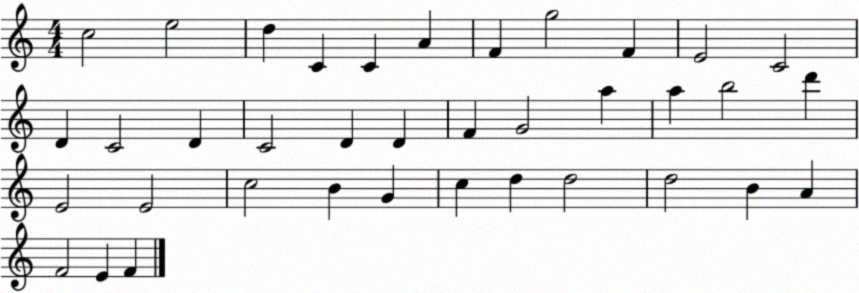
X:1
T:
M:4/4
L:1/8
K:C
c4 e4 | d2 C2 C2 A2 | F2 g4 F2 | E4 C4 |
D2 C4 D2 | C4 D2 D2 | F2 G4 a2 | a2 b4 d'2 |
E4 E4 | c4 B2 G2 | c2 d2 d4 | d4 B2 A2 |
F4 E2 F2 |]